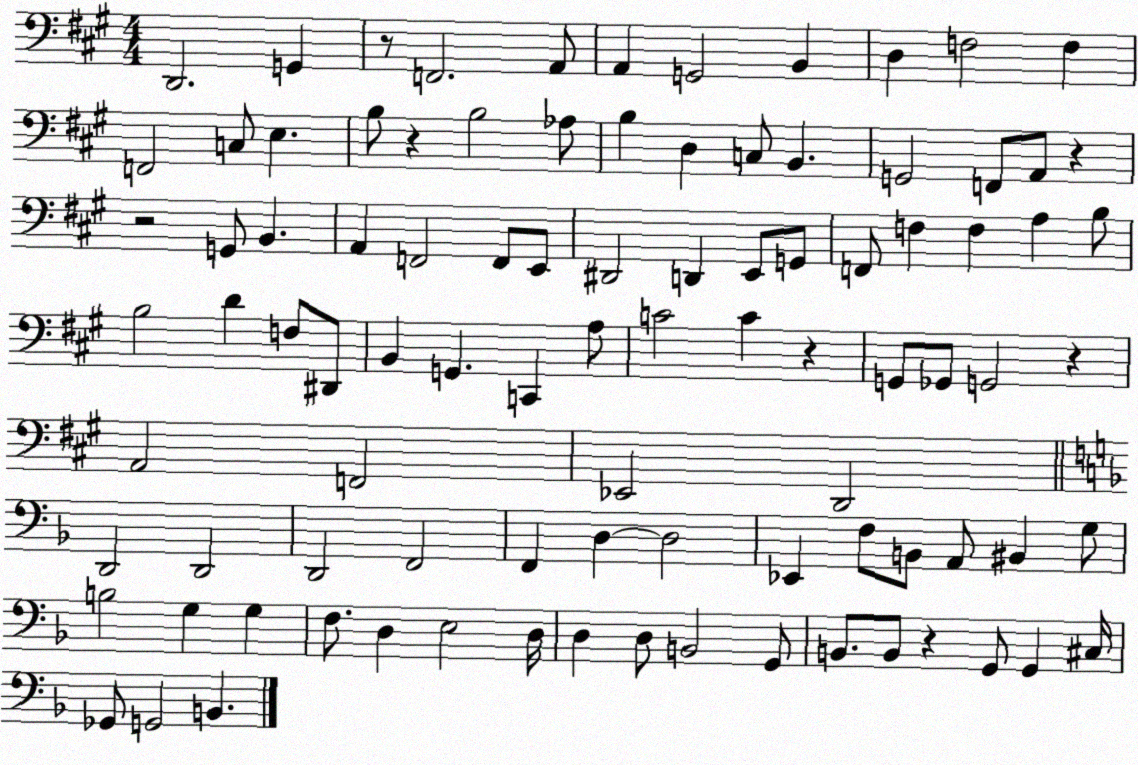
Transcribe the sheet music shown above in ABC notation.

X:1
T:
M:4/4
L:1/8
K:A clef=bass
D,,6 =G,,2 | z =F,,6 A,, | A,,2 =G,,4 B,,2 | D,2 =F,4 =F,2 |
=F,,4 =C, E,3 | B, z2 B,4 _A, | B,2 D,2 =C, B,,3 | =G,,4 =F,, A,, z2 |
z4 =G,, B,,3 | A,,2 =F,,4 =F,, E,, | ^D,,4 =D,,2 E,, =G,, | =F,, =F,2 =F,2 A,2 B, |
B,4 D2 =F, ^D,, | B,,2 =G,,3 =C,,2 A, | =C4 =C2 z2 | =G,, _G,, =G,,4 z2 |
A,,4 =F,,4 | _E,,4 D,,4 ||
K:F clef=bass
D,,4 D,,4 | D,,4 F,,4 | F,,2 D,2- D,4 | _E,,2 F, =B,, A,, ^B,,2 G, |
=B,4 G,2 G,2 | F,3/2 D,2 E,4 D,/2 | D,2 D, =B,,4 G,, | =B,,3/2 =B,, z2 G,, G,,2 ^C,/2 |
_G,, =G,,4 =B,,3 |]